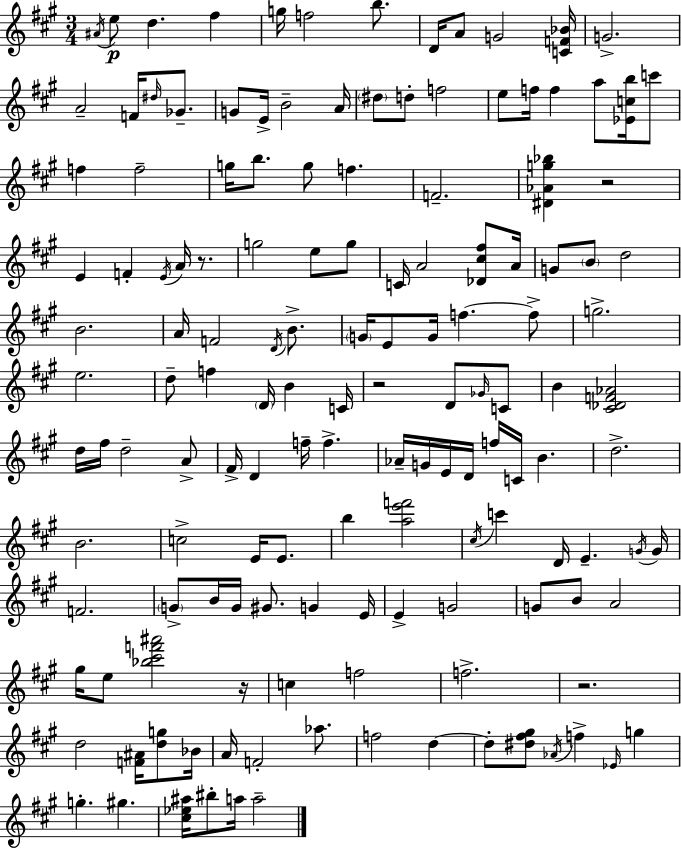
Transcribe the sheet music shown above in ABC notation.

X:1
T:
M:3/4
L:1/8
K:A
{/^A/2} !p!e d3 f2 | =g/2 =f4 b3/2 | D/2 A =G4 [=C=F_B]/2 | !accent!=G6 |
!tenuto!A4 =F/2 {^d/2} !tenuto!_G3/2 | =G !accent!E/2 !tenuto!B4 A/2 | ^d .=d =f4 | e =f/2 =f2 a [_E=cb]/2 =c' |
=f2 !tenuto!=f4 | =g/2 b3/2 =g =f3 | !tenuto!=F6 | [^D_A=g_b]2 z4 |
E2 .=F2 {/E/2} A/2 z3/2 | =g4 e =g | =C/2 A4 [_D^cf] A/2 | =G B d4 |
B6 | A/2 =F4 {/D/2} !accent!B3/2 | =G/2 E =G/2 =f3- !accent!=f | !accent!=g6 |
e6 | !tenuto!d =f2 D/2 B2 =C/2 | z4 D {_G/2} =C | B2 [C_D=F_A]4 |
d/2 f/2 !tenuto!d4 !accent!A | !accent!F/2 D2 !tenuto!=f/2 !accent!=f3 | !tenuto!_A/2 =G/2 E/2 D/2 =f/2 =C/2 B3 | !accent!d6 |
B6 | !accent!=c4 E/2 E3/2 | b2 [ae'=f']4 | {/c/2} =c'2 D/2 !tenuto!E3 {/=G/2} =G/2 |
=F6 | !accent!=G B/2 =G/2 ^G3/2 =G2 E/2 | !accent!E2 =G4 | =G B A4 |
g/2 e [_bc'=f'^a']4 z/2 | =c2 =f4 | !accent!=f6 | z6 |
d4 [=F^A]/2 [d=g] _B/2 | A/2 .=F4 _a3/2 | =f4 d2- | .d [^dfg] {/_A/2} !accent!=f2 {_E/2} =g2 |
.=g3 ^g3 | [c_e^a]/2 .^b =a/2 !tenuto!=a4 |]